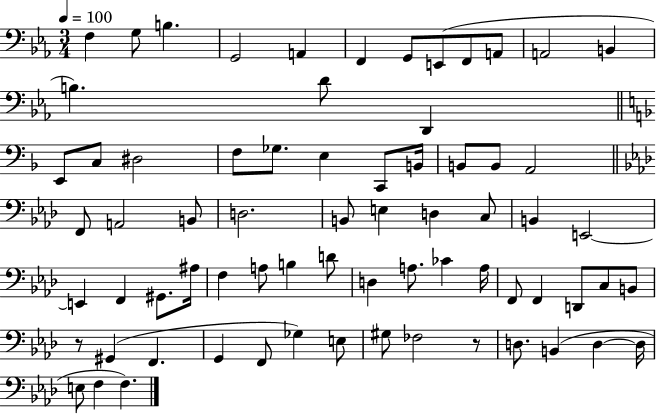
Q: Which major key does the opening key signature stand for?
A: Eb major